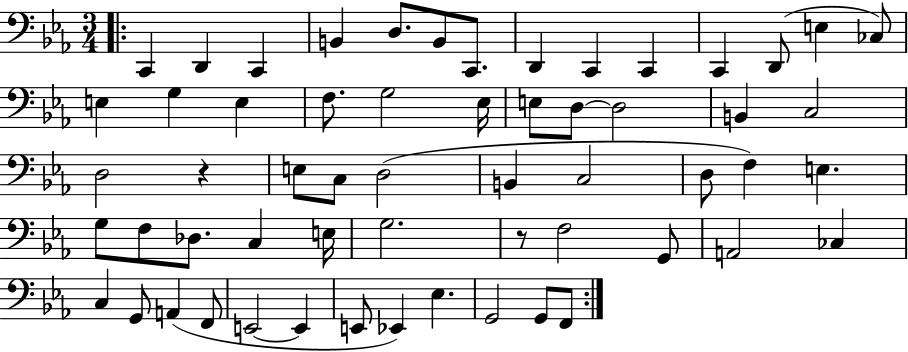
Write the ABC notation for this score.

X:1
T:
M:3/4
L:1/8
K:Eb clef=bass
|: C,,2 D,,2 C,,2 | =B,,2 D,3/2 =B,, C,,3/2 | D,,2 C,,2 C,,2 | C,,2 (D,, =E,2 _C,) |
=E,2 G,2 =E,2 | F,3/2 G,4 E,/2 | =E, D,- D,4 | =B,,2 C,4 |
D,4 z2 | =E, C, (D,4 | =B,,2 C,4 | D, F,2) =E,3 |
G, F, _D,3/2 C,2 =E,/2 | G,6 | z F,4 G,, | =A,,4 _C,2 |
C,2 G,, (=A,,2 F,, | =E,,4- =E,,2 | =E,, _E,,2) _E,3 | G,,4 G,, F,, :|